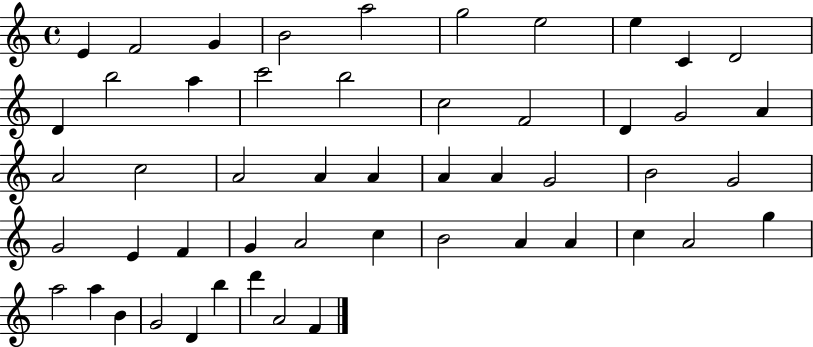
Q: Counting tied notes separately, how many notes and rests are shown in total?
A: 51